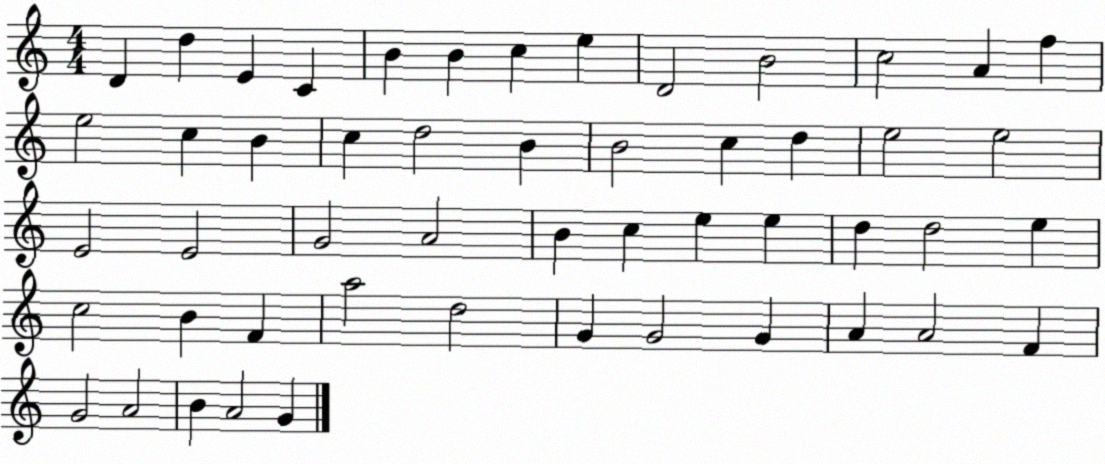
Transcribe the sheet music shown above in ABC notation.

X:1
T:
M:4/4
L:1/8
K:C
D2 d2 E2 C2 | B2 B2 c2 e2 | D4 B4 | c4 A2 f2 |
e4 c2 B2 | c2 d4 B2 | B4 c2 d2 | e4 e4 |
E4 E4 | G4 A4 | B2 c2 e2 e2 | d2 d4 e2 |
c4 B2 F2 | a4 d4 | G2 G4 G2 | A2 A4 F2 |
G4 A4 | B2 A4 G2 |]